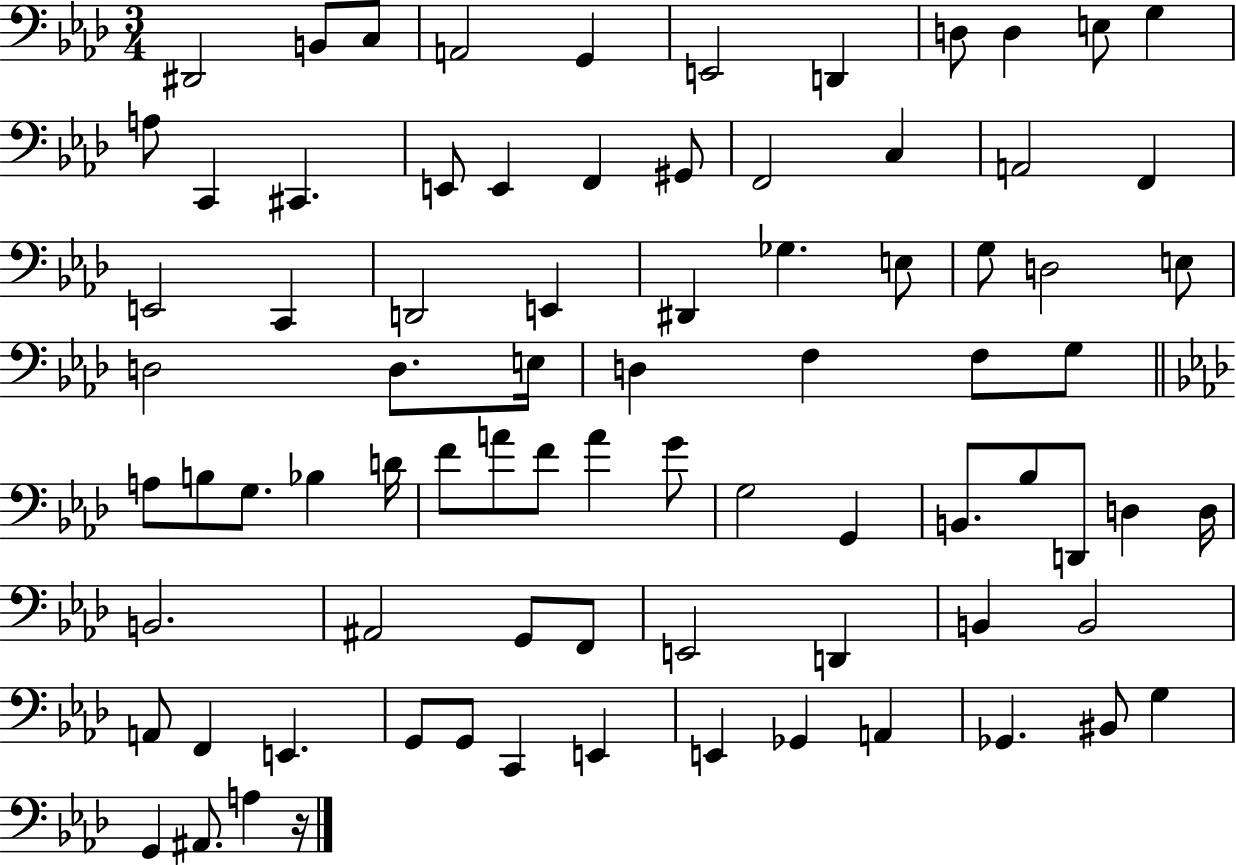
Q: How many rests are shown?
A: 1